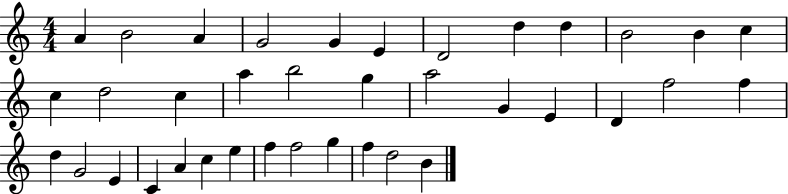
{
  \clef treble
  \numericTimeSignature
  \time 4/4
  \key c \major
  a'4 b'2 a'4 | g'2 g'4 e'4 | d'2 d''4 d''4 | b'2 b'4 c''4 | \break c''4 d''2 c''4 | a''4 b''2 g''4 | a''2 g'4 e'4 | d'4 f''2 f''4 | \break d''4 g'2 e'4 | c'4 a'4 c''4 e''4 | f''4 f''2 g''4 | f''4 d''2 b'4 | \break \bar "|."
}